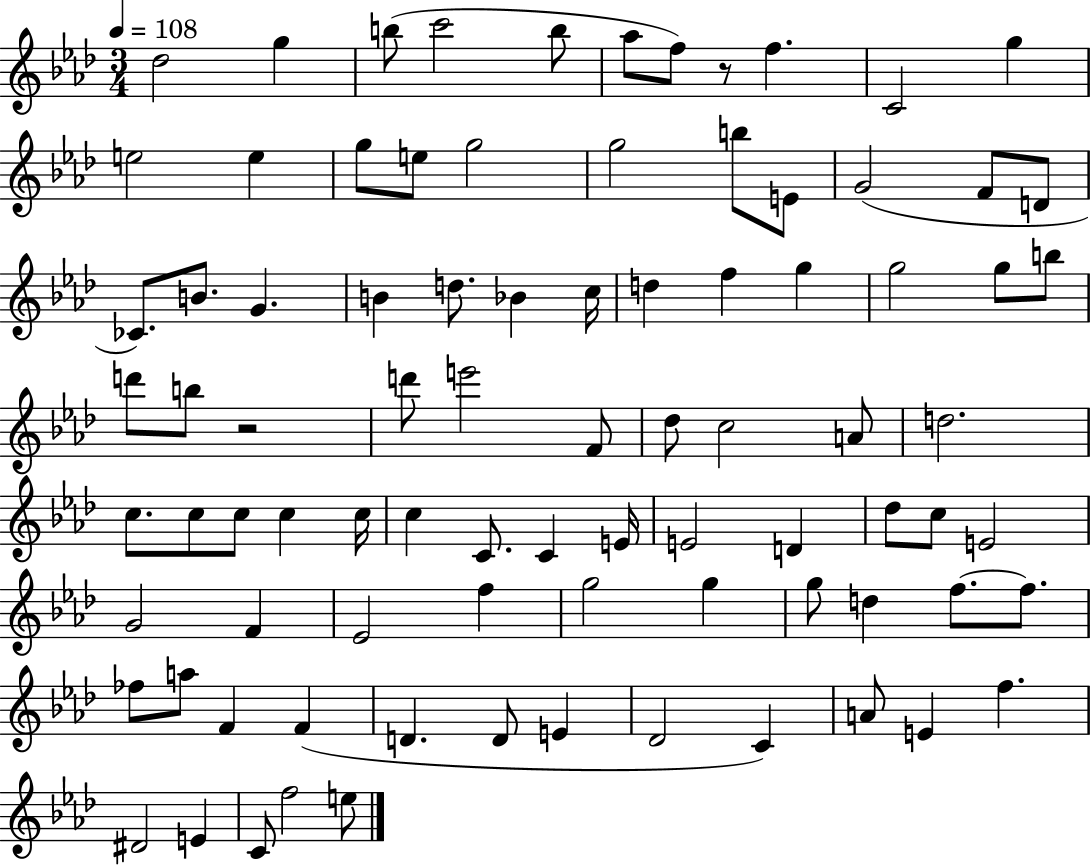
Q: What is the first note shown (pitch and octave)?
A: Db5